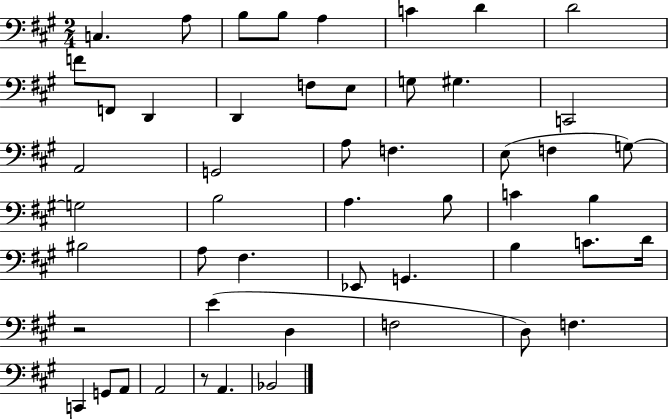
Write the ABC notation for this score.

X:1
T:
M:2/4
L:1/8
K:A clef=bass
=C,3 A, | B, B, A,2 | =C2 D2 | D4 |
=F =F,, D,,2 | D,,2 =F, E, | =G, ^G,3 | =C,,4 |
A,,4 | =G,,4 | A, =F,3 | (E, =F,2 =G,-) |
=G,4 | B,4 | A,3 B, | =C2 B,2 |
^B,4 | A, F,3 | _E,, =G,,3 | B,2 =C3/2 D/2 |
z4 | (E2 D,2 | =F,4 | D,) =F,3 |
=C,,2 =G,, A,, | A,,4 | z A,,3 | _B,,4 |]